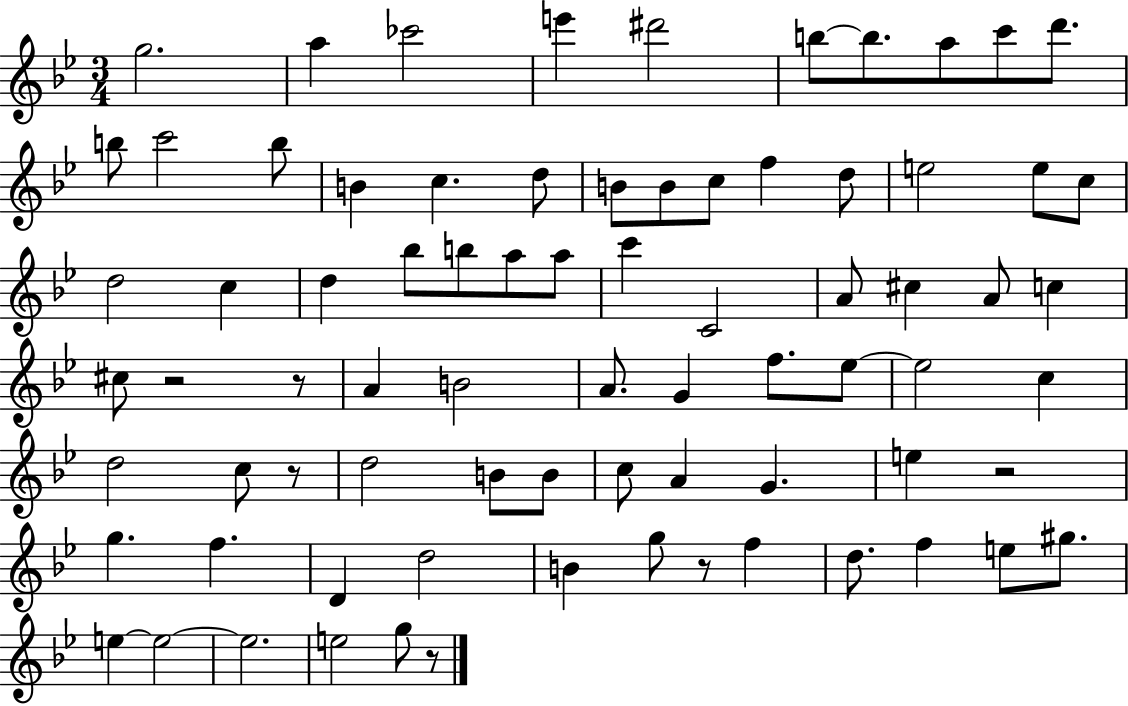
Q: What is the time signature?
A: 3/4